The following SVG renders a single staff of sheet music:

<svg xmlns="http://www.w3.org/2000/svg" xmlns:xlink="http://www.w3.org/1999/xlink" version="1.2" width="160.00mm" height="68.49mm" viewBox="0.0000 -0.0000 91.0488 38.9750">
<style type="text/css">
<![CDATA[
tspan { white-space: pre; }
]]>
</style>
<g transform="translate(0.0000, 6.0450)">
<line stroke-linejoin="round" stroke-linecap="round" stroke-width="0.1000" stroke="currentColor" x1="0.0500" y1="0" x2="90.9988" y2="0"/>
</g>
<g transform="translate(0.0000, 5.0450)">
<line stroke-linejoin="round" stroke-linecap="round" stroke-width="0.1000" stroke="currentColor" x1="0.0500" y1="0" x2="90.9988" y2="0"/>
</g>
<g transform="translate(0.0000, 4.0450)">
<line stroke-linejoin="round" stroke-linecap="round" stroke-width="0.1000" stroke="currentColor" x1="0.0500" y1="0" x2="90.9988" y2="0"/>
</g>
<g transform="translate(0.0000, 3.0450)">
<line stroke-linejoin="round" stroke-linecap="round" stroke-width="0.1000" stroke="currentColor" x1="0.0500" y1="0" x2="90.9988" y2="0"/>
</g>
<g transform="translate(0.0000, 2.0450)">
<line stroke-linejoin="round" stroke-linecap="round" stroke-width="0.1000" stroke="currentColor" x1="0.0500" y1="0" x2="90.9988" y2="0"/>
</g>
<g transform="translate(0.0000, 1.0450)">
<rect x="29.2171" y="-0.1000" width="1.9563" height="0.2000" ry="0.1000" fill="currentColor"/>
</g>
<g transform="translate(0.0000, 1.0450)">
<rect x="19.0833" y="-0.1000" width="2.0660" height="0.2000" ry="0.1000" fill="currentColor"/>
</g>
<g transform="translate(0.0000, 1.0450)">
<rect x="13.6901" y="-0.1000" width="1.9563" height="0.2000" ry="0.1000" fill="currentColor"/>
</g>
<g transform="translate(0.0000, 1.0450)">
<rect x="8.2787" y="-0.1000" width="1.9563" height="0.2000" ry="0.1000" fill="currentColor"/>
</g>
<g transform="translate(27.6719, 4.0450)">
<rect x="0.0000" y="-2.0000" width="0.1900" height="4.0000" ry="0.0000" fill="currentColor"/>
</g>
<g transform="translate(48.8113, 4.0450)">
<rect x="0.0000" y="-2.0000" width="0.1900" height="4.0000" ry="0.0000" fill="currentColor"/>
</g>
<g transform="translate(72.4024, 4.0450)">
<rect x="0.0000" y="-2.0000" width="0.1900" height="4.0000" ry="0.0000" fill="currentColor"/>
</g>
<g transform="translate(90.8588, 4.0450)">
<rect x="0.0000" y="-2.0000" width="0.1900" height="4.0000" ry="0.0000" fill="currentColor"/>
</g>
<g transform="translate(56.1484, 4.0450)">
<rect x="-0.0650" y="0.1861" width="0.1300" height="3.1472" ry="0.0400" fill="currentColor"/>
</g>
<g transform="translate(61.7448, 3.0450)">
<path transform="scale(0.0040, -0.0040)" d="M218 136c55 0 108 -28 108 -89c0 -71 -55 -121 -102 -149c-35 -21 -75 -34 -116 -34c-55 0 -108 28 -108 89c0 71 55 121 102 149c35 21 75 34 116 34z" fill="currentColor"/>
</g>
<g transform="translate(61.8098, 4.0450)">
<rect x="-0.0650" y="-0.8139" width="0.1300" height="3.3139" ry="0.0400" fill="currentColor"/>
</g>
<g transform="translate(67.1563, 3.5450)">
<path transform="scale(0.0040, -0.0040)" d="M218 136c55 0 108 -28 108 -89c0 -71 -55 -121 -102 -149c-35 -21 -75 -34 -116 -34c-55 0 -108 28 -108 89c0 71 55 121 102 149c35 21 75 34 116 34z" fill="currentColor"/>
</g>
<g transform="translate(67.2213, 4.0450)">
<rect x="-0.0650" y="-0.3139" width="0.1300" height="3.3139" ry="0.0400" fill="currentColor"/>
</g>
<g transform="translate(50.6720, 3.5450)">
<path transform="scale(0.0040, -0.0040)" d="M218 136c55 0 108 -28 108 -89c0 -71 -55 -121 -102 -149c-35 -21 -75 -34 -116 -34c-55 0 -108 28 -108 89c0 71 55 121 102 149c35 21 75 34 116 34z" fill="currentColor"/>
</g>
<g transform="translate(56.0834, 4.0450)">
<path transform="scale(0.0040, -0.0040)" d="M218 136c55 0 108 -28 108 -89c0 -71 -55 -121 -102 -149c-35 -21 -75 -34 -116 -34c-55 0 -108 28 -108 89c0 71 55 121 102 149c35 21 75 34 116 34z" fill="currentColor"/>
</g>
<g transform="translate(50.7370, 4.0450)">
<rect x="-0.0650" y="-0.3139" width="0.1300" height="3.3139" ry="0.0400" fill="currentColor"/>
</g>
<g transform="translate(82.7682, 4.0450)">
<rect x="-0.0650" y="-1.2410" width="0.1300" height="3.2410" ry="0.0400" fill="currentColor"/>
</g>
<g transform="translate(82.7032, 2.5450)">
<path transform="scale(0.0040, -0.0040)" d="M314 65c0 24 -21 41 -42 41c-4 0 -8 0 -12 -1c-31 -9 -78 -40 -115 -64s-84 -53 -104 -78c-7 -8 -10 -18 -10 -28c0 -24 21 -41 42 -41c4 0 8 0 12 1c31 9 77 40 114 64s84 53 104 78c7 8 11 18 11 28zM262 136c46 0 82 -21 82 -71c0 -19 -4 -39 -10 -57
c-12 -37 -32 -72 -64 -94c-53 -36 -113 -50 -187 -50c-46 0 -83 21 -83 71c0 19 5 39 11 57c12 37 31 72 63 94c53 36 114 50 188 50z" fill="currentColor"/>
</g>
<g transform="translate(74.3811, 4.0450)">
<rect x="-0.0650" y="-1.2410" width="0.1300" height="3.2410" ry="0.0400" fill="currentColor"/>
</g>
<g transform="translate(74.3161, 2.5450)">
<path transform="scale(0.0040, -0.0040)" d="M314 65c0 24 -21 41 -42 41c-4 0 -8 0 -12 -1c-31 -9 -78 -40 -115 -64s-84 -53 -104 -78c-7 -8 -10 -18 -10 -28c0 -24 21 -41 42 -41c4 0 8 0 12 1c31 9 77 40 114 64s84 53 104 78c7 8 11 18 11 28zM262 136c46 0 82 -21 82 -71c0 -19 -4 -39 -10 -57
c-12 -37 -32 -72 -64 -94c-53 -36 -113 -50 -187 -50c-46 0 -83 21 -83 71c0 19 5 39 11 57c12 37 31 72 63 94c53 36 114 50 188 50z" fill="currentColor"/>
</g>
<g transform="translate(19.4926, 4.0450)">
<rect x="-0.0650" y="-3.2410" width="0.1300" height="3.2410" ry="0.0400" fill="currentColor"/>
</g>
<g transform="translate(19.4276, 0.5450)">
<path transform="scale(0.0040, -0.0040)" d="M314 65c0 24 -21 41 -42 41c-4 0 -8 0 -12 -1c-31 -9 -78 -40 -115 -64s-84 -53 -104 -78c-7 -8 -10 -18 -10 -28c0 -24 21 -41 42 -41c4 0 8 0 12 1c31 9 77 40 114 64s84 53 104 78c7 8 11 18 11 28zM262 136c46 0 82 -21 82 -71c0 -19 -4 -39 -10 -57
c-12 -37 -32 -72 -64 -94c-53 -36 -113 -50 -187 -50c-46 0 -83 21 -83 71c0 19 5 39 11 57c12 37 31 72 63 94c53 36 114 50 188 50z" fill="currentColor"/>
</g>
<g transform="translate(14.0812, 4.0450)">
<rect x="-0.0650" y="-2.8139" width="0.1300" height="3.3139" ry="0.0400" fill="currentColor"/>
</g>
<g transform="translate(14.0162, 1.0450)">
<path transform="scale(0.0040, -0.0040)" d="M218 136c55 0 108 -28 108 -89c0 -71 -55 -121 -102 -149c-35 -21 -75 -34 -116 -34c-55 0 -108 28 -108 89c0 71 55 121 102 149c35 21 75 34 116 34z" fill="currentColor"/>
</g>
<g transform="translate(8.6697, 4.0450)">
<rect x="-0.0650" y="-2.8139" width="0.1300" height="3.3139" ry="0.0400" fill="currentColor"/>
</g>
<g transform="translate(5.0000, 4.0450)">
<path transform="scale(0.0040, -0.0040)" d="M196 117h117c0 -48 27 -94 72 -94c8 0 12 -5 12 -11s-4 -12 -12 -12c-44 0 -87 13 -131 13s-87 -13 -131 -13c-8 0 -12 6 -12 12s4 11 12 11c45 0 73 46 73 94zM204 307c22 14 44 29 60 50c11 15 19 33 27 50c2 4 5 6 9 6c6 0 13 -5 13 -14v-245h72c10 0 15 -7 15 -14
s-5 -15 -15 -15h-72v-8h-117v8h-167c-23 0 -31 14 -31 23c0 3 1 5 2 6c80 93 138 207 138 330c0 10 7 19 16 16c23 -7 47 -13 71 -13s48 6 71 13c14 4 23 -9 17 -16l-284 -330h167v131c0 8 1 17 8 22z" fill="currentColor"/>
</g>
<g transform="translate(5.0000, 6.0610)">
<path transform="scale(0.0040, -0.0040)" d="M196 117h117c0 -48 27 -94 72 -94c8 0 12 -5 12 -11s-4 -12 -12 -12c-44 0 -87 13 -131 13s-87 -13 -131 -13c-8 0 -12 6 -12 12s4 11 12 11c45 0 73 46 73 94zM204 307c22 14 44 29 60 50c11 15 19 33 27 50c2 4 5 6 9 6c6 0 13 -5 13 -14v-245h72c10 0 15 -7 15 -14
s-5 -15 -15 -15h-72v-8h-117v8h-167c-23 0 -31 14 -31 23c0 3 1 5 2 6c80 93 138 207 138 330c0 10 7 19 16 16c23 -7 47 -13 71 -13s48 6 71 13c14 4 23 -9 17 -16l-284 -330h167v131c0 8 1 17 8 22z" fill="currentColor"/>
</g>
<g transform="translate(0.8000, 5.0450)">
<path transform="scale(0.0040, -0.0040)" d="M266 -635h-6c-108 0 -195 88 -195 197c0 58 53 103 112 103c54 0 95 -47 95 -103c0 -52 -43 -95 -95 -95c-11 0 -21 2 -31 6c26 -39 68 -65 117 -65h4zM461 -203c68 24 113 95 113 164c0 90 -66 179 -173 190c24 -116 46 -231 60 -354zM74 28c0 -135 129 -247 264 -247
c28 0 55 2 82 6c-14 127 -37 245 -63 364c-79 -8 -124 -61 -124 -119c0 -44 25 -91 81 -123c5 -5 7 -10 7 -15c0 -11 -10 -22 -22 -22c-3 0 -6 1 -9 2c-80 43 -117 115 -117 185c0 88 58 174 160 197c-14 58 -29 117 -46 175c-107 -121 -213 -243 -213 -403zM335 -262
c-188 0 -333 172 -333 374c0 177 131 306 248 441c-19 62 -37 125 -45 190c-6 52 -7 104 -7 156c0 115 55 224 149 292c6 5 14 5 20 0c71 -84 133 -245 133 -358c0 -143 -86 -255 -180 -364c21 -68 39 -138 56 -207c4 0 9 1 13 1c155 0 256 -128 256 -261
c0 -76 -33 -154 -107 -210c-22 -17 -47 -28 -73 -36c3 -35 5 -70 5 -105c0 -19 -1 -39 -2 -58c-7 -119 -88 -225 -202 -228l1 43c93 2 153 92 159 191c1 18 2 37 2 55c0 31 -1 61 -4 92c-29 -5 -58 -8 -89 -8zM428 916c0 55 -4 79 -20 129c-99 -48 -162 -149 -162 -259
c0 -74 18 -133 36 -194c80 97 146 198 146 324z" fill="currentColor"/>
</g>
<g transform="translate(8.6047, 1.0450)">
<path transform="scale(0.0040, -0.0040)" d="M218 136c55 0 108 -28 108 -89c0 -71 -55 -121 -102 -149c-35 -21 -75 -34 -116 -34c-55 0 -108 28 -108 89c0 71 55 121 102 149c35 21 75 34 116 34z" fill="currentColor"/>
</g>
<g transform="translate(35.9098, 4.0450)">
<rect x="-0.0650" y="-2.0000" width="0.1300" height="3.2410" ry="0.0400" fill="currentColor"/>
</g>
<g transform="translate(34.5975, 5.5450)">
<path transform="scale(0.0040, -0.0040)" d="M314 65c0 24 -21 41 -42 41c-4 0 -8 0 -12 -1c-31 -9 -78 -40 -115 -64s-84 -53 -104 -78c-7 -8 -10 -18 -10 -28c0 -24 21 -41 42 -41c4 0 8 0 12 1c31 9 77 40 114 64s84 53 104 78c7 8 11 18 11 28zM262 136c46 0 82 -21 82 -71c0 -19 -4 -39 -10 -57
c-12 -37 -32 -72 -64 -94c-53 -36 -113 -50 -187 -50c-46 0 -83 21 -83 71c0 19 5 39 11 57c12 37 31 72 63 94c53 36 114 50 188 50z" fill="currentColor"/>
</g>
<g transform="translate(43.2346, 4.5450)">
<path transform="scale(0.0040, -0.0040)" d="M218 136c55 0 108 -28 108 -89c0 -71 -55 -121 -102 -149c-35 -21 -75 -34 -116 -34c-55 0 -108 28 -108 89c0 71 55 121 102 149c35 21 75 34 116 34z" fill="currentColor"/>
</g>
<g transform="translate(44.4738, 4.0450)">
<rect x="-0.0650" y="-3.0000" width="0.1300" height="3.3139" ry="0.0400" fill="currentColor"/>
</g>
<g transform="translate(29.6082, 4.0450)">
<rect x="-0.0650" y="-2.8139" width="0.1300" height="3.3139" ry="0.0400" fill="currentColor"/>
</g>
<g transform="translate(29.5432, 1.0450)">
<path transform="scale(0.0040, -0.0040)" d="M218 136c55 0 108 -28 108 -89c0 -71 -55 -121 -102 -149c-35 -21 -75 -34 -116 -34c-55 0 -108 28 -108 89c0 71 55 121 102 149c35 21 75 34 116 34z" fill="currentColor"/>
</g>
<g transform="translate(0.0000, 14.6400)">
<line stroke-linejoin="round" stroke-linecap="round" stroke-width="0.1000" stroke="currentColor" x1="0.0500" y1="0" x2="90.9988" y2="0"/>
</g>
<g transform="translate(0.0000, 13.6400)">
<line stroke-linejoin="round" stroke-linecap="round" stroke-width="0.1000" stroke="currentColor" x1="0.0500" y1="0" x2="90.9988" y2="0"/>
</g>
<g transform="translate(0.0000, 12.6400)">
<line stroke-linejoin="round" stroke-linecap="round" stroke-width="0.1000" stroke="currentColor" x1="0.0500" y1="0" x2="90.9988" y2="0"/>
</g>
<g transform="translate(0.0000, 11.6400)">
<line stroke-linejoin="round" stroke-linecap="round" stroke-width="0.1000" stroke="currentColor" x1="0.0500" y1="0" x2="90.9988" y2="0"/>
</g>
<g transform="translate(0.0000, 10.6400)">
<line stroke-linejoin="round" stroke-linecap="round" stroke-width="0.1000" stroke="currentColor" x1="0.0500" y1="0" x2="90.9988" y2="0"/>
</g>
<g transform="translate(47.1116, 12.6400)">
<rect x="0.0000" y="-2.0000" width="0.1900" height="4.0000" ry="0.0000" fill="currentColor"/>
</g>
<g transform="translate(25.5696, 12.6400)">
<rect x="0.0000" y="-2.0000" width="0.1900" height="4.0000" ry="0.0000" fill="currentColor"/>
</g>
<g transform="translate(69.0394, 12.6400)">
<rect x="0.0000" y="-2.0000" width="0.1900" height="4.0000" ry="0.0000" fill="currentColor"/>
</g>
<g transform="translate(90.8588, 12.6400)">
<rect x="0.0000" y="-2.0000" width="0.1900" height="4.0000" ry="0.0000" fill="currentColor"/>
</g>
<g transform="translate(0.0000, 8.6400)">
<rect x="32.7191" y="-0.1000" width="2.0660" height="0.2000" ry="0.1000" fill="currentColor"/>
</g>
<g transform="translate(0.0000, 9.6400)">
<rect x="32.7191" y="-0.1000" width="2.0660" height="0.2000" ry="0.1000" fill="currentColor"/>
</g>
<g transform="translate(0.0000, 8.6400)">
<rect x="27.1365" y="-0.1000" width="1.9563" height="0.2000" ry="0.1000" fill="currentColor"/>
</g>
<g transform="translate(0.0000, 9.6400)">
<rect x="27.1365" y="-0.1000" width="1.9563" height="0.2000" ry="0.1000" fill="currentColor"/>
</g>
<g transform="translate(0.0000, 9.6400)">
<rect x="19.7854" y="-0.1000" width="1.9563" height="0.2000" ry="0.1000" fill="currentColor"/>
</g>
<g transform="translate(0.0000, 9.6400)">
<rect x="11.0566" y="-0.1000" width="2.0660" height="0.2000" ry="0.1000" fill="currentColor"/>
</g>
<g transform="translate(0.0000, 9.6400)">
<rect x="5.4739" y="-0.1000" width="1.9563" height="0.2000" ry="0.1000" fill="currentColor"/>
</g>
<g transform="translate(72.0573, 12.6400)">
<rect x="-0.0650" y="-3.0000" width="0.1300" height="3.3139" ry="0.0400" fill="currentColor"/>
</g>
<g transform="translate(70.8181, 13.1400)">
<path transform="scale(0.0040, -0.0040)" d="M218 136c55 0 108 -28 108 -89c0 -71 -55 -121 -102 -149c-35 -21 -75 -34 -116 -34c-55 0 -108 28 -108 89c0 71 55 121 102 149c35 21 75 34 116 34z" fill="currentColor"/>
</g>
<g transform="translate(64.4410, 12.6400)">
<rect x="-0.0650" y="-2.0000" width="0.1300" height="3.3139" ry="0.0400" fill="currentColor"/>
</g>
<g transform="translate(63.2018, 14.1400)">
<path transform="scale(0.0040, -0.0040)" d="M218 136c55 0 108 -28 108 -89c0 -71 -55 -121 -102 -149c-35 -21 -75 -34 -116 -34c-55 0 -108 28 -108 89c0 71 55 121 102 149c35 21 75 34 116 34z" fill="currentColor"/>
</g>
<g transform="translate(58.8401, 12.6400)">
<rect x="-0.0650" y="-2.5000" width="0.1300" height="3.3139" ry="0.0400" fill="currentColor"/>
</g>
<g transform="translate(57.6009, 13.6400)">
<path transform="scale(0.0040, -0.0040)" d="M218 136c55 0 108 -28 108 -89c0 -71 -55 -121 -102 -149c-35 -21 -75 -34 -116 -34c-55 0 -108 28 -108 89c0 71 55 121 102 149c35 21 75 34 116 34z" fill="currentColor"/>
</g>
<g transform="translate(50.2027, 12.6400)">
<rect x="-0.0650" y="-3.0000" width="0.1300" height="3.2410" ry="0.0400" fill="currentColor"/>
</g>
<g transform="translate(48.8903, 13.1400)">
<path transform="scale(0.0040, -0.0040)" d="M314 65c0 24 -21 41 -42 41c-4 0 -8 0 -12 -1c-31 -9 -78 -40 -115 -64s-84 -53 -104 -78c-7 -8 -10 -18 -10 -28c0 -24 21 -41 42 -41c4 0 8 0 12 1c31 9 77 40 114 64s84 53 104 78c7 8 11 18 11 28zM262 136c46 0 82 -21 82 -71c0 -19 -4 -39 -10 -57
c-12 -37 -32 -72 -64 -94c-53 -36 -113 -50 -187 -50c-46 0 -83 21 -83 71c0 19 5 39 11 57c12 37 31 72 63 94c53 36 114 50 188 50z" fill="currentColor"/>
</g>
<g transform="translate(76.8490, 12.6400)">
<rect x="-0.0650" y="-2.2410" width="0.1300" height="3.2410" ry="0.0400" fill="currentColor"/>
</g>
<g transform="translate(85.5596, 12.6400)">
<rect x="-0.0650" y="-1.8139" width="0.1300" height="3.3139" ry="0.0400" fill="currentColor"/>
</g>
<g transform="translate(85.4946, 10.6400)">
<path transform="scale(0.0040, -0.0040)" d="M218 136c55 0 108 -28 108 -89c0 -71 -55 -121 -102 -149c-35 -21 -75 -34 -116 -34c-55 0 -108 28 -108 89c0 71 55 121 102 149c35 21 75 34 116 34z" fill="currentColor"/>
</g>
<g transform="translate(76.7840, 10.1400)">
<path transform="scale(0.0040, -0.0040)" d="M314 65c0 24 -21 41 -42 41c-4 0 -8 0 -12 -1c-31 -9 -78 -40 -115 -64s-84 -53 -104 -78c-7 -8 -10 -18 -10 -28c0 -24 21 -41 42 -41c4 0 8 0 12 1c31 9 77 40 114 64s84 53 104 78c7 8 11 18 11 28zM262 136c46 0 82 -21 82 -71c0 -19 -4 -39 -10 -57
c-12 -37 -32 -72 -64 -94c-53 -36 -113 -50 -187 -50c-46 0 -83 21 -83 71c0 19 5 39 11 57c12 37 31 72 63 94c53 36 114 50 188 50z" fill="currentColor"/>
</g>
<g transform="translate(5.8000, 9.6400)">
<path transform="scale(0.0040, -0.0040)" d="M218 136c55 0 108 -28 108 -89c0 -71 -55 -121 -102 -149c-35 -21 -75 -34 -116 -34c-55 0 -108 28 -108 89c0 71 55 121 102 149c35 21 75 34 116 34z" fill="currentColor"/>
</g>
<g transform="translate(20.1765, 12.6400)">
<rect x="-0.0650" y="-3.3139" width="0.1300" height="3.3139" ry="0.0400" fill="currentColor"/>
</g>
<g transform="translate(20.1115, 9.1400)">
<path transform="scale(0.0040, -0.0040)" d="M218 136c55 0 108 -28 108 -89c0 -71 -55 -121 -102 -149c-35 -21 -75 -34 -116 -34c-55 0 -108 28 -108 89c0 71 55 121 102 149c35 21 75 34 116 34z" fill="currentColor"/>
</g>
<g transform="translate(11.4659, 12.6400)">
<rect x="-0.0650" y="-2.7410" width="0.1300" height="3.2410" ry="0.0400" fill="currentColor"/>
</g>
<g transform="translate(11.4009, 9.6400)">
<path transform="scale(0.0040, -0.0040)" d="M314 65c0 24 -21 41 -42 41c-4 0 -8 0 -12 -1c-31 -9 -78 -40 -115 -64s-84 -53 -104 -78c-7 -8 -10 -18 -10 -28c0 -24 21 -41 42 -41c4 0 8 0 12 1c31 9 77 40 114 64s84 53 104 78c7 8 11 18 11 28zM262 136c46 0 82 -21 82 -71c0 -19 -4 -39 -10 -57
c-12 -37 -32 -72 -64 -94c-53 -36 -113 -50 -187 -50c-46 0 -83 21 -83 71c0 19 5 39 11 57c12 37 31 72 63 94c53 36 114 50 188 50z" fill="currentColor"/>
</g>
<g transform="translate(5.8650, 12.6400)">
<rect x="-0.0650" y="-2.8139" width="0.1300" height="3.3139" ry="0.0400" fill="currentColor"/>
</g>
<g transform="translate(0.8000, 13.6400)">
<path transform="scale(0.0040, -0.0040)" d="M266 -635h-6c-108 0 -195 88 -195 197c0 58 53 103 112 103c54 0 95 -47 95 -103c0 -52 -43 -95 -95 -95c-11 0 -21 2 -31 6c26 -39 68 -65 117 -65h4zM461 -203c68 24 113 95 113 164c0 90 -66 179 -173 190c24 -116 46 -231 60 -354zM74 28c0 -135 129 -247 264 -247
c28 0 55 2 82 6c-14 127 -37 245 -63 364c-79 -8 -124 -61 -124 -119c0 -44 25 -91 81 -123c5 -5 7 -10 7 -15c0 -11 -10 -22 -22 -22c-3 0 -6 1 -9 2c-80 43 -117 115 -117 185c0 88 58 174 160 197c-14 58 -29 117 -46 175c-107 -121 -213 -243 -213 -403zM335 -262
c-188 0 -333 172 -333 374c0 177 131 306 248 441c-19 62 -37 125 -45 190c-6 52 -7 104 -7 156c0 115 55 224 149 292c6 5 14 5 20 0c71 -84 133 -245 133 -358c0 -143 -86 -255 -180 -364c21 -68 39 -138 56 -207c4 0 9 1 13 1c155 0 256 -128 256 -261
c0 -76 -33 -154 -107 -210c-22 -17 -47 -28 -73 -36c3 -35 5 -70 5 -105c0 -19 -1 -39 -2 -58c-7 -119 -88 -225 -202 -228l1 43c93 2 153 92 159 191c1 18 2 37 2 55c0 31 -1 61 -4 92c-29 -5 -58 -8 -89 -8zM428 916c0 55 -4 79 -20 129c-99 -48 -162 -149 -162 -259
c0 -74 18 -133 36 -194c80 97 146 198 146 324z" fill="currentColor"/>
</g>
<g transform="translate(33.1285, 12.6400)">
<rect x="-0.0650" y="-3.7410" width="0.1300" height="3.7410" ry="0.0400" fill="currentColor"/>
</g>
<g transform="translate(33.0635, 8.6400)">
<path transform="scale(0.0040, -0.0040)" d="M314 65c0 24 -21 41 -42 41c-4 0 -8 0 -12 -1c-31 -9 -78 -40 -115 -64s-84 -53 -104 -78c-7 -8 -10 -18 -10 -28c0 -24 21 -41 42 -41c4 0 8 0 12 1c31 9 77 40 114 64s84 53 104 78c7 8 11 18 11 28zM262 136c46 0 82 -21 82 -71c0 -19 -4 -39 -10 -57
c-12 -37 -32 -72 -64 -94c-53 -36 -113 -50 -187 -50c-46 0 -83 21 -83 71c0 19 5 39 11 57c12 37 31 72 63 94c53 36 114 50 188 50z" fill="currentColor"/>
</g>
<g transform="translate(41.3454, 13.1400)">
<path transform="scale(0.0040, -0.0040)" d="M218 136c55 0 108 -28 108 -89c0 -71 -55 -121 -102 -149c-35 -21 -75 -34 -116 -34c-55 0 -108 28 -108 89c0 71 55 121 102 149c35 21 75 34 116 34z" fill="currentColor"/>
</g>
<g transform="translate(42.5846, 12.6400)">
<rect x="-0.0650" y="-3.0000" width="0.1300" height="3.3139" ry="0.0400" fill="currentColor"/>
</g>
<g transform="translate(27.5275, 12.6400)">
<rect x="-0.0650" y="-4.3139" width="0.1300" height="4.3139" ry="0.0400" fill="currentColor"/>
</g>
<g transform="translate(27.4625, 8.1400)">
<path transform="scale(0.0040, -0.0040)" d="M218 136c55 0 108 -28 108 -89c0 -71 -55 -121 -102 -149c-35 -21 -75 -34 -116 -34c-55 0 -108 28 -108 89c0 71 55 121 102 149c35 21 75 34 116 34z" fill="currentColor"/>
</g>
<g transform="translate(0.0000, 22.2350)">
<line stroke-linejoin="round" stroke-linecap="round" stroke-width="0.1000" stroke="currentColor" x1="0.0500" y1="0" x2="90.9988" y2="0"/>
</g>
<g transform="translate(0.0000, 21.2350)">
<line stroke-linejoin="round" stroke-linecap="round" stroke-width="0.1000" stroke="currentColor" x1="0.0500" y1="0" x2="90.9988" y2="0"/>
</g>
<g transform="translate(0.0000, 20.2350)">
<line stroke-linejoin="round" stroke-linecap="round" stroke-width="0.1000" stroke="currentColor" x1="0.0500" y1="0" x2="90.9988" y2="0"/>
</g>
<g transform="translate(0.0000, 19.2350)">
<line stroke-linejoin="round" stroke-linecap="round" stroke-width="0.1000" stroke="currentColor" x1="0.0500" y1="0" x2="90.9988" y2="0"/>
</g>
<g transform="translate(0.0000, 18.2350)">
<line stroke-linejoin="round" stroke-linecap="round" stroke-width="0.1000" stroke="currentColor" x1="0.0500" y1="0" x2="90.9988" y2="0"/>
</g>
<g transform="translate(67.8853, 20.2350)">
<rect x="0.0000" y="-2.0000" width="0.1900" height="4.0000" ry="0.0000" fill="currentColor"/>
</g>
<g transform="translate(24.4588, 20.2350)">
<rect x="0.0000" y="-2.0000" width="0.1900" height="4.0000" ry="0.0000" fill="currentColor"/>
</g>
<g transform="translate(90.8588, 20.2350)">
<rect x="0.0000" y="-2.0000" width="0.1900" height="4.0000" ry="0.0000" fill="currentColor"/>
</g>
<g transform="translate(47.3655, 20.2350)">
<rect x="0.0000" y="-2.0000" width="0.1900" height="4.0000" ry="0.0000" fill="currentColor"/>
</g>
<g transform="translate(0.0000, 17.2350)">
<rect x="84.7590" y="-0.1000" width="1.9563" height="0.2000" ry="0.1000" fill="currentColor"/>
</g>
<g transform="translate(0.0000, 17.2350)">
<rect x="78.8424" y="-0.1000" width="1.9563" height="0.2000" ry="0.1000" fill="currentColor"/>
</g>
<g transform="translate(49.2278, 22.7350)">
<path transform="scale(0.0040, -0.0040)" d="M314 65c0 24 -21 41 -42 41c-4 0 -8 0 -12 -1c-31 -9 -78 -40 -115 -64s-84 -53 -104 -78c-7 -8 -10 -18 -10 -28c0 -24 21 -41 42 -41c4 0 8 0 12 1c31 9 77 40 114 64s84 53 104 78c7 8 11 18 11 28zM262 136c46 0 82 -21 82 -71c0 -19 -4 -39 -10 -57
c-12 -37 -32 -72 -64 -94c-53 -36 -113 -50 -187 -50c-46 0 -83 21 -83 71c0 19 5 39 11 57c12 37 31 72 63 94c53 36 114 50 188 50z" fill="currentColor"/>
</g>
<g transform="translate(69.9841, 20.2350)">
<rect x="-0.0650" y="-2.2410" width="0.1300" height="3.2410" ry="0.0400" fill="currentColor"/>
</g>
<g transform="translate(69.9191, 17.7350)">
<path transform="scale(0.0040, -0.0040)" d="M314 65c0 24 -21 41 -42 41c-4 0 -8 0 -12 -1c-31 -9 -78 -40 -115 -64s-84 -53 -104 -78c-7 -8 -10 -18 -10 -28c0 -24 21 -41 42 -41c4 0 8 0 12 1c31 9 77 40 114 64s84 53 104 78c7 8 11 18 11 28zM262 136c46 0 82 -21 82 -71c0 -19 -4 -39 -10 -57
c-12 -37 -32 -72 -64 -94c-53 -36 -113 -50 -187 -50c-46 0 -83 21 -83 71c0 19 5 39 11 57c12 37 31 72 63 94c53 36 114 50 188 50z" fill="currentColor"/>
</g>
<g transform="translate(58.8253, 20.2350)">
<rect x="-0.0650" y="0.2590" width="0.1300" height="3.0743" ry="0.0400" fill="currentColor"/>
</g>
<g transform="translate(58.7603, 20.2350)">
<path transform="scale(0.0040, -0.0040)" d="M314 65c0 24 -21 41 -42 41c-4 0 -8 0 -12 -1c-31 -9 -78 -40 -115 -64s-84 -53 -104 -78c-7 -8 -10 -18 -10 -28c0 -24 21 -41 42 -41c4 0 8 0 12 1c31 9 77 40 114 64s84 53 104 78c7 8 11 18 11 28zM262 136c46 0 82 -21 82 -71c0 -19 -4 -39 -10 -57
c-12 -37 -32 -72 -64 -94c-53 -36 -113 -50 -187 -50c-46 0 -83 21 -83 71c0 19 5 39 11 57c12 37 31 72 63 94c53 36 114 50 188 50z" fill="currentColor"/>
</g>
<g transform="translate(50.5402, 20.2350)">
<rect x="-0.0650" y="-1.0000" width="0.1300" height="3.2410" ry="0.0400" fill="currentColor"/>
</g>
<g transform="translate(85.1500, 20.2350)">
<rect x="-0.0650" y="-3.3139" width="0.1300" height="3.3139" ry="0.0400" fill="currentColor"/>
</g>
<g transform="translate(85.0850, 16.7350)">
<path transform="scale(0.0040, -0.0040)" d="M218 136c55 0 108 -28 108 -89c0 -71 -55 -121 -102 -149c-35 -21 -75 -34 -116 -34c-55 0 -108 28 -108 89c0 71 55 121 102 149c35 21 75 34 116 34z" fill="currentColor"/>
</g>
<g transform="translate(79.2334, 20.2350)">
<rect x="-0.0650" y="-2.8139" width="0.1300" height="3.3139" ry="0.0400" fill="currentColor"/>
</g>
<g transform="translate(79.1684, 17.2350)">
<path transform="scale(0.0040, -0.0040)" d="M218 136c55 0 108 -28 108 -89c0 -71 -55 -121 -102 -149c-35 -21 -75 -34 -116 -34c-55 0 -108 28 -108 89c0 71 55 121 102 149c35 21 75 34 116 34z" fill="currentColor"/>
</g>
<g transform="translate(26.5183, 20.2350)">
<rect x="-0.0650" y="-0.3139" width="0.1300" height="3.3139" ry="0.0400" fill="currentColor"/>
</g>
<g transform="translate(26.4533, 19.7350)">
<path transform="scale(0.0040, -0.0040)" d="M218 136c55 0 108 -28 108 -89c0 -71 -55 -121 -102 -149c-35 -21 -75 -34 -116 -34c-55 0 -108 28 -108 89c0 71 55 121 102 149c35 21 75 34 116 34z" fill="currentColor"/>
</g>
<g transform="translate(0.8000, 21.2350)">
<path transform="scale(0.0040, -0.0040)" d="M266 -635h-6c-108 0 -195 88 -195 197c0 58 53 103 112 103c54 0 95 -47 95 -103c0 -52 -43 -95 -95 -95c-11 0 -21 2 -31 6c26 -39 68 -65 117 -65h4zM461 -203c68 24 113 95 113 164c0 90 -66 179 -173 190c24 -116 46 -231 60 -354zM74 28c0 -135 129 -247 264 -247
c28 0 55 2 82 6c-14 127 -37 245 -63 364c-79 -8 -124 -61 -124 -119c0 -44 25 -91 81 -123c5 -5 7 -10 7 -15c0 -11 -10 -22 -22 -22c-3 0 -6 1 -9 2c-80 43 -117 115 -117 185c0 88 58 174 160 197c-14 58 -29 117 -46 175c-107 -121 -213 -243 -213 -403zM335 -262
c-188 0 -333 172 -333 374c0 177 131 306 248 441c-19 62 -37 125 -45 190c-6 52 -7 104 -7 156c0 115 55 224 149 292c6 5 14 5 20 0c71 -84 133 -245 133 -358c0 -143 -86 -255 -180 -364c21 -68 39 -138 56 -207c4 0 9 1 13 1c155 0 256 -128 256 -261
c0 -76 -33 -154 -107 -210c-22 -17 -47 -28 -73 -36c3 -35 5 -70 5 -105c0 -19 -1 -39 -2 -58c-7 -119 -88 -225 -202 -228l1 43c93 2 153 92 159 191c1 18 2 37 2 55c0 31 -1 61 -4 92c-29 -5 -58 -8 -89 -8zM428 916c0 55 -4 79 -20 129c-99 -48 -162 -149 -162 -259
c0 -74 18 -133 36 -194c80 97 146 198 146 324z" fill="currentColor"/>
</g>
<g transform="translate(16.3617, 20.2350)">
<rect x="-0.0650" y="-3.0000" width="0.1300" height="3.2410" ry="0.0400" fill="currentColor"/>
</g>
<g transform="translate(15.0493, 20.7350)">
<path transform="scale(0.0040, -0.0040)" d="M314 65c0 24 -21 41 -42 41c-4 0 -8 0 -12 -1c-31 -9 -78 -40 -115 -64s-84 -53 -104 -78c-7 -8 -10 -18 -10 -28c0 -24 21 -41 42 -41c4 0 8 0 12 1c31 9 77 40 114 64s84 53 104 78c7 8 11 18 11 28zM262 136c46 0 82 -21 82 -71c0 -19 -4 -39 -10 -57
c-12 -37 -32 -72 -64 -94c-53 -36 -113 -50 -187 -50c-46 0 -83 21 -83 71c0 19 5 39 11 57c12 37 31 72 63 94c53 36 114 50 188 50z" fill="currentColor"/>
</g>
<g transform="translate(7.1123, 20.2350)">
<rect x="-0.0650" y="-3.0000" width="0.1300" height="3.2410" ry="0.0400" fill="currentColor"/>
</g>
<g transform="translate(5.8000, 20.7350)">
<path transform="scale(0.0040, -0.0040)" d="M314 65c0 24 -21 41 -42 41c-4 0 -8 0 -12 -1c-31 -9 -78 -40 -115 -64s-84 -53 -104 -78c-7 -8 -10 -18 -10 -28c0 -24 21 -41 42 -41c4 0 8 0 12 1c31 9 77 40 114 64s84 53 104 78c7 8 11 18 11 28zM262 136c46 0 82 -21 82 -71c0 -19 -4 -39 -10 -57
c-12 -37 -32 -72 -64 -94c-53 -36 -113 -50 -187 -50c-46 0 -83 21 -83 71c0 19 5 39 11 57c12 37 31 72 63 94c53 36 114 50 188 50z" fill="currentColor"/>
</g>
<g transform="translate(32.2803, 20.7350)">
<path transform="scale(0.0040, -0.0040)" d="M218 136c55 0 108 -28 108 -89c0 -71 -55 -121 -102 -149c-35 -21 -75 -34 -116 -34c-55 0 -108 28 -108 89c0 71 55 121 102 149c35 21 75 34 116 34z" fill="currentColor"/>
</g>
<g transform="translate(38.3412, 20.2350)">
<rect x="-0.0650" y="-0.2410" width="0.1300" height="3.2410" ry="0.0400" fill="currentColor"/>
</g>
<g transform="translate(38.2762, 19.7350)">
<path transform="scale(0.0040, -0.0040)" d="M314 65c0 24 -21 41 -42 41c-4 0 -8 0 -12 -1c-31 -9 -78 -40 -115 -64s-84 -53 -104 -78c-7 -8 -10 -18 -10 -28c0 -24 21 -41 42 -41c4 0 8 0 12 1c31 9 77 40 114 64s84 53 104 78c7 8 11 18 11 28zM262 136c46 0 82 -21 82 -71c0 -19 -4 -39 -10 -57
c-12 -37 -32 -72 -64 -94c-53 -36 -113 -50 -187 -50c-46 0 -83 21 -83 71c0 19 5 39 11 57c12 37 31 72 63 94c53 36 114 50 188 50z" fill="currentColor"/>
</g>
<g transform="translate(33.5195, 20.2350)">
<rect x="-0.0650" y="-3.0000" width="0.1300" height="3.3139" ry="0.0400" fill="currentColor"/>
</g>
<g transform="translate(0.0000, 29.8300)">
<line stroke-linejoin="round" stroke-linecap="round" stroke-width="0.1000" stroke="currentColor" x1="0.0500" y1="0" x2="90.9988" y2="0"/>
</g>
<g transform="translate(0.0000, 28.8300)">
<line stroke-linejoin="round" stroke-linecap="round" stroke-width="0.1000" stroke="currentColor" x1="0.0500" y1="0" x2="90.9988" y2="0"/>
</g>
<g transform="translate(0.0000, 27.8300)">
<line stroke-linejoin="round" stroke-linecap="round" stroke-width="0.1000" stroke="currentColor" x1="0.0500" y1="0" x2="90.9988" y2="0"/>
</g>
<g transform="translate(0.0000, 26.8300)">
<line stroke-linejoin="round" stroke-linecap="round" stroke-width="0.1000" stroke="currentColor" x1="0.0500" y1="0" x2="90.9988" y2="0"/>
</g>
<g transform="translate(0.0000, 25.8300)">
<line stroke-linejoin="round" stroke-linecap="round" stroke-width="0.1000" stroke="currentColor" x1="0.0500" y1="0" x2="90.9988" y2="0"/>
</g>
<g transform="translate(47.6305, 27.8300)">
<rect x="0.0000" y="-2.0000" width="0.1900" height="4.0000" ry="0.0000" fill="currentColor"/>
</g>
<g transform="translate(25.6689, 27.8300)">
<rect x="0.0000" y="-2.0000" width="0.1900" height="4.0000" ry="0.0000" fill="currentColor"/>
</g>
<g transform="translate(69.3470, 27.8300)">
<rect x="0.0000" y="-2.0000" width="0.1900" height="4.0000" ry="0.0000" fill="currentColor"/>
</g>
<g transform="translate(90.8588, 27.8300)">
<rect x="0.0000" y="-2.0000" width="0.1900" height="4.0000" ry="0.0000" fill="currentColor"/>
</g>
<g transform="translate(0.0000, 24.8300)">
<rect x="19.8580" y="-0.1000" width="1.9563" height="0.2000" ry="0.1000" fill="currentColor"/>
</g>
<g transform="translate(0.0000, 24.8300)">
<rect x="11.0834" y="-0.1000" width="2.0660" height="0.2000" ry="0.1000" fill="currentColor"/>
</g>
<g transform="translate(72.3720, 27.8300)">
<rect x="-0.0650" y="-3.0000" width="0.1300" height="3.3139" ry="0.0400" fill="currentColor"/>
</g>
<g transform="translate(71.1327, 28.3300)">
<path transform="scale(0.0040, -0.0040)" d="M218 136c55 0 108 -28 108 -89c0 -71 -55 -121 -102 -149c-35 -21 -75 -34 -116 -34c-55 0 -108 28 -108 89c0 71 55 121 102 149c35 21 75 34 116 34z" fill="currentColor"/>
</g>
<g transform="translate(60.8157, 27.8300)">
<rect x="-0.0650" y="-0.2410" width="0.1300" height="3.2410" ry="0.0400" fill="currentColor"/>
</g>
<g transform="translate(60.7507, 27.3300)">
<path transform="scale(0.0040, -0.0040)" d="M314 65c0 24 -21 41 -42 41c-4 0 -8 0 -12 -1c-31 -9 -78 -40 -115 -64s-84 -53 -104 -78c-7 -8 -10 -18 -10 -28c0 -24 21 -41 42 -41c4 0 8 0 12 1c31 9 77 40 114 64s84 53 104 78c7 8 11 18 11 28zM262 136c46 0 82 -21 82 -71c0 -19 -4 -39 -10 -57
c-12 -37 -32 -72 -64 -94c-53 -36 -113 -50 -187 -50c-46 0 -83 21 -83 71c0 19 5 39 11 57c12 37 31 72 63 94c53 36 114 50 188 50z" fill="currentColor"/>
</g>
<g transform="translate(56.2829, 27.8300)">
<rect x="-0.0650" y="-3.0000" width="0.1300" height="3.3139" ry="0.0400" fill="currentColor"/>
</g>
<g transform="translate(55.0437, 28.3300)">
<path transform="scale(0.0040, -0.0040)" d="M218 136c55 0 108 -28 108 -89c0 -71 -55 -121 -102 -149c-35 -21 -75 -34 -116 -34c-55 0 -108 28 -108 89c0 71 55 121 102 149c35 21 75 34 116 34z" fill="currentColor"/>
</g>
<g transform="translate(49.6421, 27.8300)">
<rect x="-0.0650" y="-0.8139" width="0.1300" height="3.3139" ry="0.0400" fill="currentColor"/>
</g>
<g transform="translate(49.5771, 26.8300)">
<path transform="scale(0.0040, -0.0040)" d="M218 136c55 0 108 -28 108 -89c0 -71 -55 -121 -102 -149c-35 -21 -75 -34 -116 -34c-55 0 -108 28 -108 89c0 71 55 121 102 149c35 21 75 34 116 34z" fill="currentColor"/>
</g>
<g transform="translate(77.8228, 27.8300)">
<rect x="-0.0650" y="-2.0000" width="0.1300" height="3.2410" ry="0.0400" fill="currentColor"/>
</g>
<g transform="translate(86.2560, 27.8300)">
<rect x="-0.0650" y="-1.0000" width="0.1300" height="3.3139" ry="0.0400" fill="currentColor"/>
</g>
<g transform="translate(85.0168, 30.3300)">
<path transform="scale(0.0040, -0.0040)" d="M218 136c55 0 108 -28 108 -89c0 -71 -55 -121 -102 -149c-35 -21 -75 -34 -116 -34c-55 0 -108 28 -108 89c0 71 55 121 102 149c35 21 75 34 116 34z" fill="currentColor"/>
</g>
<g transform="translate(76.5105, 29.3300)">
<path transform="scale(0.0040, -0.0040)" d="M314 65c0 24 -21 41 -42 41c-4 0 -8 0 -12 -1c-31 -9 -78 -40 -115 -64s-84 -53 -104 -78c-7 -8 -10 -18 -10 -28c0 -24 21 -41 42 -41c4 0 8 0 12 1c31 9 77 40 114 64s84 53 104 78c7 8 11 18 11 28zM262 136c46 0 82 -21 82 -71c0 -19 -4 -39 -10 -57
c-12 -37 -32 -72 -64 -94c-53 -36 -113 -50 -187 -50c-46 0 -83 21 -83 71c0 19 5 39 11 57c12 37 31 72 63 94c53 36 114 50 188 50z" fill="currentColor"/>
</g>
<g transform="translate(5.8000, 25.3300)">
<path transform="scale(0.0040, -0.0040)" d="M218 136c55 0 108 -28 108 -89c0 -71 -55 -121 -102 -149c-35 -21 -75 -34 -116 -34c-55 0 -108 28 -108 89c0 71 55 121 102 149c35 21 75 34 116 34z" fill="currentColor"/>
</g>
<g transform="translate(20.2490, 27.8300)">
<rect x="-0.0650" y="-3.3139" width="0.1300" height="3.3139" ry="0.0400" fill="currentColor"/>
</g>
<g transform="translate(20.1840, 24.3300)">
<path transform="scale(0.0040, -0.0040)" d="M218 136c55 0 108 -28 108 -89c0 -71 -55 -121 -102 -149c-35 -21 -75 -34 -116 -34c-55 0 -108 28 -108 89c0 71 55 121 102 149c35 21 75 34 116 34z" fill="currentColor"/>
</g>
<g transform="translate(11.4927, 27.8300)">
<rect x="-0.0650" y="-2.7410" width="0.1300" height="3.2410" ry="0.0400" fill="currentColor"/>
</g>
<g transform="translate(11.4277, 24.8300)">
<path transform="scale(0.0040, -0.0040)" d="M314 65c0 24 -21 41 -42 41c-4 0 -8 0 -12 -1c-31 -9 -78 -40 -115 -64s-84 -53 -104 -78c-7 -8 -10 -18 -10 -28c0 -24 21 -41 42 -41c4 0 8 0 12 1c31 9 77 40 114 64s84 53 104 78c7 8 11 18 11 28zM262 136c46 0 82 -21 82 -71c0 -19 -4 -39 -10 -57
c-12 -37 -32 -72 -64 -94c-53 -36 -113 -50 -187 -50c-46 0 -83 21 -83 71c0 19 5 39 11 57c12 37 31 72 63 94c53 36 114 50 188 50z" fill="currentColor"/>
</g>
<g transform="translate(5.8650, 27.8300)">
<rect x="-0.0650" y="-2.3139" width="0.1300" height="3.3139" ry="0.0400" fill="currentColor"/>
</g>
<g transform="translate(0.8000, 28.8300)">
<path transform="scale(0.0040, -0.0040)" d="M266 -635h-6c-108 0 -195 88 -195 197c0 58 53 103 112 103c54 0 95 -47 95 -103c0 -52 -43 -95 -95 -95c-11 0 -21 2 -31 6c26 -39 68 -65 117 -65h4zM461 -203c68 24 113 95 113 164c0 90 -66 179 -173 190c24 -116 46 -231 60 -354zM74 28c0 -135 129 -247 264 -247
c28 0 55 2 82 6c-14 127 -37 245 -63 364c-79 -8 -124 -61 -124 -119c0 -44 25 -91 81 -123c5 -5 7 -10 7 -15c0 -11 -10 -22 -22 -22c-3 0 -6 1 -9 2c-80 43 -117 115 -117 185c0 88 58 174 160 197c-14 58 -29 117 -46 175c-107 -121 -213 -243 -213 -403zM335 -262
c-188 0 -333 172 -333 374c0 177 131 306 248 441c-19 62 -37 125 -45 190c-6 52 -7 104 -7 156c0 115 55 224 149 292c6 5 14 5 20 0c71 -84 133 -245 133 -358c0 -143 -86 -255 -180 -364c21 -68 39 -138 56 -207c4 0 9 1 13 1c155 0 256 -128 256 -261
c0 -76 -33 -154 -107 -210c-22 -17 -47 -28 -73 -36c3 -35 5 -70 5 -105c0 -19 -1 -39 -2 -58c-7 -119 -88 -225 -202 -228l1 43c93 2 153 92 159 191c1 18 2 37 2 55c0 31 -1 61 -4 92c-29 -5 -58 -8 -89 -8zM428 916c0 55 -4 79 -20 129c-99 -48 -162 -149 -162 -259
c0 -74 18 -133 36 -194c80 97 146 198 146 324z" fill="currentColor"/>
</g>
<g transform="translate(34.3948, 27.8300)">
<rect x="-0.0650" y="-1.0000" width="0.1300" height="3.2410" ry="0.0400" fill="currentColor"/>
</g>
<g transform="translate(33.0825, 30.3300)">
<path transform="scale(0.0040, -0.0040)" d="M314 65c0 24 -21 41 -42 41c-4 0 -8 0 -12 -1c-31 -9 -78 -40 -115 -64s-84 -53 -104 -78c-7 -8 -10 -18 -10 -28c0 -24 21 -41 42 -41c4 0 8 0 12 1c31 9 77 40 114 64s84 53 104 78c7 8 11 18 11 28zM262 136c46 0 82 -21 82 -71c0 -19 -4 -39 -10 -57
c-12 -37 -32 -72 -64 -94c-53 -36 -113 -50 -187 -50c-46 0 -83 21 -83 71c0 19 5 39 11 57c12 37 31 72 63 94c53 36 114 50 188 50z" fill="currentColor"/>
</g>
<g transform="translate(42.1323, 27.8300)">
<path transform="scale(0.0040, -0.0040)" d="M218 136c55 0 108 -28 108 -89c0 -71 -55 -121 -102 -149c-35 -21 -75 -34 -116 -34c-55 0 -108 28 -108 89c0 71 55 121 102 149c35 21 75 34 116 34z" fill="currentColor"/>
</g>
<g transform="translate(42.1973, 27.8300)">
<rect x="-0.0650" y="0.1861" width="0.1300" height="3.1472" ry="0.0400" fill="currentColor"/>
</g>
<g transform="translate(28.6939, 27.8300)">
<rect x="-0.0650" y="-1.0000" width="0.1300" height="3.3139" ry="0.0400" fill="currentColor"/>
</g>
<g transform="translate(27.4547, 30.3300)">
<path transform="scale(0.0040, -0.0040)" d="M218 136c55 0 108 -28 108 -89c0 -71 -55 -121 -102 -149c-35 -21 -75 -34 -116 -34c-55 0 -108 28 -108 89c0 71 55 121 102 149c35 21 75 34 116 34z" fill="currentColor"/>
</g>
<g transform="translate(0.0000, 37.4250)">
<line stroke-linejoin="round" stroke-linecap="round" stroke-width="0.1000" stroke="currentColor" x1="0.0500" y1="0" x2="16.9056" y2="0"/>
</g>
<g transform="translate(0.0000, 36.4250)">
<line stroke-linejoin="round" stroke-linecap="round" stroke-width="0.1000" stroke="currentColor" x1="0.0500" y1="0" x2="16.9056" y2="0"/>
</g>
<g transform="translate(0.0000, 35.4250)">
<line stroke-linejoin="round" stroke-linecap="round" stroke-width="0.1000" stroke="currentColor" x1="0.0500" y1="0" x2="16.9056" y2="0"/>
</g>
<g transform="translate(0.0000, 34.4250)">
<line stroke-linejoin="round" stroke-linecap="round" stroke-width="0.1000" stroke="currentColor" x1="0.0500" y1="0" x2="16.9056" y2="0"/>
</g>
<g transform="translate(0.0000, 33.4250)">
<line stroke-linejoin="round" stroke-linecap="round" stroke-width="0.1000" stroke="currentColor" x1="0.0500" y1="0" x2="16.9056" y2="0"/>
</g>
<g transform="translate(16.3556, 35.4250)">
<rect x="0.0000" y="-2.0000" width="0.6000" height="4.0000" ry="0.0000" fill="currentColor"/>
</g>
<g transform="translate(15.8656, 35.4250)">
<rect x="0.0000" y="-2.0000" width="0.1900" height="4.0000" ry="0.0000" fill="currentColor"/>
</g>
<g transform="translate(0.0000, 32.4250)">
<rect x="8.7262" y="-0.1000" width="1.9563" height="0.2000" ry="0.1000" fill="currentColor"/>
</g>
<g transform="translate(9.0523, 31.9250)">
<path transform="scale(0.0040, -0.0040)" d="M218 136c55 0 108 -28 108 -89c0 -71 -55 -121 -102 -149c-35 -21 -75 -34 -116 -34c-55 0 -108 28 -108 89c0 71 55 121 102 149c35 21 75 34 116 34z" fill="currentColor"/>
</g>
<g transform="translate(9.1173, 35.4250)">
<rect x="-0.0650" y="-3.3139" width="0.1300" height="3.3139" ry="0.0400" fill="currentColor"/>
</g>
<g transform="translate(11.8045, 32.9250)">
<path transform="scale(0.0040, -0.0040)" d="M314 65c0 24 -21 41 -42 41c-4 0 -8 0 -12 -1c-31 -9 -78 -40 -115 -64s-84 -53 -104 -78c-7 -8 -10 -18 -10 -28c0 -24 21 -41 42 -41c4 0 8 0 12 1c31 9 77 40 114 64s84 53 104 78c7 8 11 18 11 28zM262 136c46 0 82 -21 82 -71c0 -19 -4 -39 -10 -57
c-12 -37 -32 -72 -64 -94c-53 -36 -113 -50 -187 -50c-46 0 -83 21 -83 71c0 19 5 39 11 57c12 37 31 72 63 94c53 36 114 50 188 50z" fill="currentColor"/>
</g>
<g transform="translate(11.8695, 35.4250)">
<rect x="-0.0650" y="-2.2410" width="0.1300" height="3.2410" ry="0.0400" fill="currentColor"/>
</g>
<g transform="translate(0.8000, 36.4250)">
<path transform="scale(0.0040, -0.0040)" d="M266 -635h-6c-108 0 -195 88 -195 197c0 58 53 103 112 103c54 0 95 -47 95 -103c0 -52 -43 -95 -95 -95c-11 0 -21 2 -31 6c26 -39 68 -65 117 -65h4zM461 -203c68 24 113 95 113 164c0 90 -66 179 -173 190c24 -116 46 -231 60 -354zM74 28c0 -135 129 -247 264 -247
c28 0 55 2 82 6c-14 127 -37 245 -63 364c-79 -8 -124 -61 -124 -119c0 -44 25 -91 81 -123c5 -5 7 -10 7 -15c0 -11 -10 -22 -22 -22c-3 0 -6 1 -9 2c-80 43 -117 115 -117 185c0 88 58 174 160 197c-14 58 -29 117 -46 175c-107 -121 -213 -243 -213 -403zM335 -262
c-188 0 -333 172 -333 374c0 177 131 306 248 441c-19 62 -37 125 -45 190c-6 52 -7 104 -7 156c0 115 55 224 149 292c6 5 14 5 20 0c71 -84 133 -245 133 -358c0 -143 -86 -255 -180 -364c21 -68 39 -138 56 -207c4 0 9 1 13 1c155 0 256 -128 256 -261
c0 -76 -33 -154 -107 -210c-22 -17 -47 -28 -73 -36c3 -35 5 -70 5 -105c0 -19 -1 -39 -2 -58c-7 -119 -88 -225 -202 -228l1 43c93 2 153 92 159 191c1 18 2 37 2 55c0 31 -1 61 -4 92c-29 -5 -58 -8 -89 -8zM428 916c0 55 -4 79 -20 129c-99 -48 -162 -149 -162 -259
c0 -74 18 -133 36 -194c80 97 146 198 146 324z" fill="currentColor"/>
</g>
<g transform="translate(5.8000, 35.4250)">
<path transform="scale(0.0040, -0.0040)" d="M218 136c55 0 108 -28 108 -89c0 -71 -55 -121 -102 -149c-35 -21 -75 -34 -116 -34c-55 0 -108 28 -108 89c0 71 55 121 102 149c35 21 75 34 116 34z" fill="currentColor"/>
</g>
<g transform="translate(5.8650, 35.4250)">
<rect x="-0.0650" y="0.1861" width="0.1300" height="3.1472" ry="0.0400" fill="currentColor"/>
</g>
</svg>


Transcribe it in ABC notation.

X:1
T:
M:4/4
L:1/8
K:C
a2 a2 b4 | a2 F4 A2 | c2 B2 d2 c2 | e4 e4 |
a2 a4 b2 | d'2 c'4 A2 | A4 G2 F2 | A2 g4 f2 |
A4 A4 | c2 A2 c4 | D4 B4 | g4 a2 b2 |
g2 a4 b2 | D2 D4 B2 | d2 A2 c4 | A2 F4 D2 |
B2 b2 g4 |]